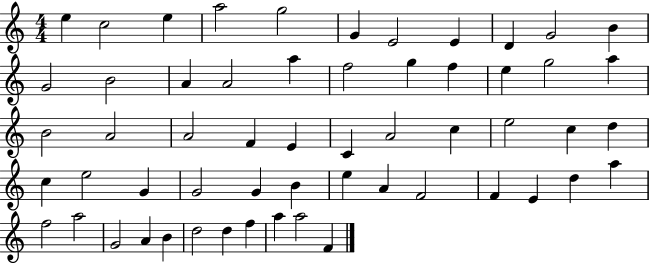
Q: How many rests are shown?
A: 0